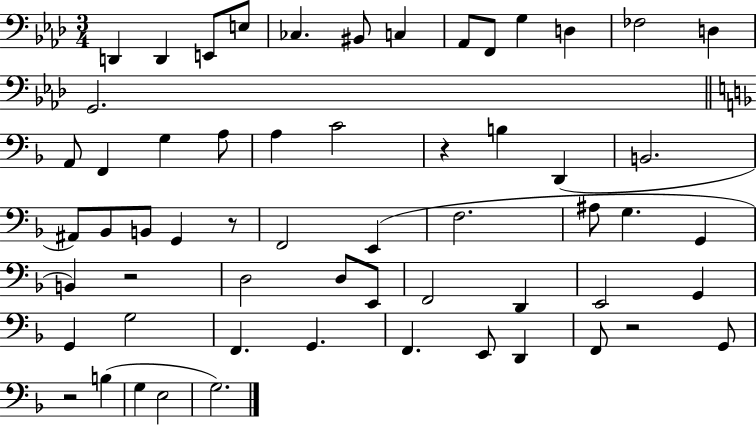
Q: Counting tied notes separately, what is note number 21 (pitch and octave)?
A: B3